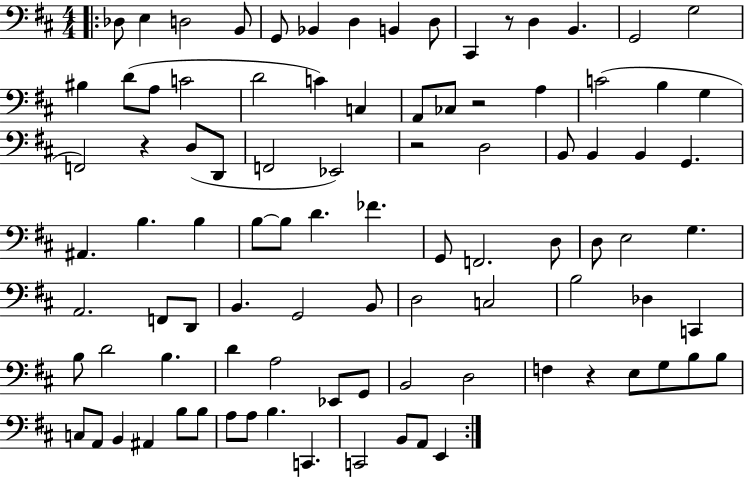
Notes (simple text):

Db3/e E3/q D3/h B2/e G2/e Bb2/q D3/q B2/q D3/e C#2/q R/e D3/q B2/q. G2/h G3/h B#3/q D4/e A3/e C4/h D4/h C4/q C3/q A2/e Cb3/e R/h A3/q C4/h B3/q G3/q F2/h R/q D3/e D2/e F2/h Eb2/h R/h D3/h B2/e B2/q B2/q G2/q. A#2/q. B3/q. B3/q B3/e B3/e D4/q. Fb4/q. G2/e F2/h. D3/e D3/e E3/h G3/q. A2/h. F2/e D2/e B2/q. G2/h B2/e D3/h C3/h B3/h Db3/q C2/q B3/e D4/h B3/q. D4/q A3/h Eb2/e G2/e B2/h D3/h F3/q R/q E3/e G3/e B3/e B3/e C3/e A2/e B2/q A#2/q B3/e B3/e A3/e A3/e B3/q. C2/q. C2/h B2/e A2/e E2/q